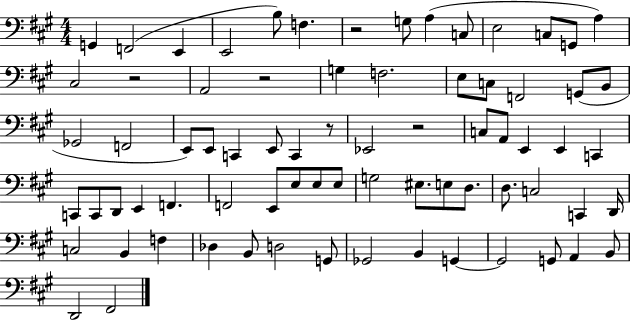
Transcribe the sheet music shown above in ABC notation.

X:1
T:
M:4/4
L:1/8
K:A clef=bass
=G,,2 (=F,,4 E,,2 | E,,4 B,) =F,3 | z4 =G, (A,2 =C, | E,4 =C, =G,, A,2) |
C,4 z4 | A,,4 z4 | =G,2 =F,6 | E, =C, =F,,4 (=G,, B,, |
_G,,4 =F,,4 | E,,) E,, =C,,2 E,, =C,,2 z | _E,,4 z4 | =C, A,, E,,2 E,,2 =C,,2 |
=C,, =C,, D,, E,,2 =F,,3 | =F,,4 E,, E, E, E, | =G,4 ^E,3/2 =E, D,3/2 | D,3/2 =C,4 =C,,2 D,,/2 |
=C,4 B,,2 =F,2 | _D,2 B,, =D,4 =G,, | _G,,4 B,,2 =G,,2- | =G,,4 =G,, A,,2 B,, |
D,,4 F,,4 |]